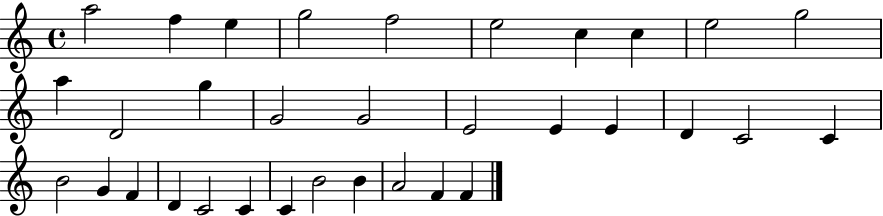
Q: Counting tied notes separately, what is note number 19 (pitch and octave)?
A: D4